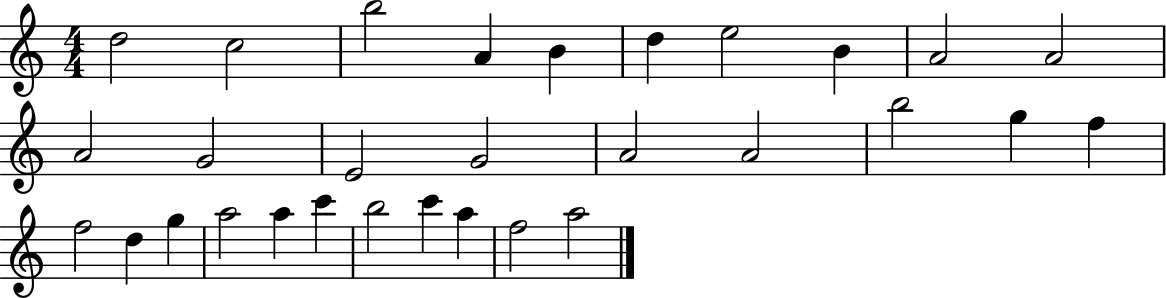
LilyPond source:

{
  \clef treble
  \numericTimeSignature
  \time 4/4
  \key c \major
  d''2 c''2 | b''2 a'4 b'4 | d''4 e''2 b'4 | a'2 a'2 | \break a'2 g'2 | e'2 g'2 | a'2 a'2 | b''2 g''4 f''4 | \break f''2 d''4 g''4 | a''2 a''4 c'''4 | b''2 c'''4 a''4 | f''2 a''2 | \break \bar "|."
}